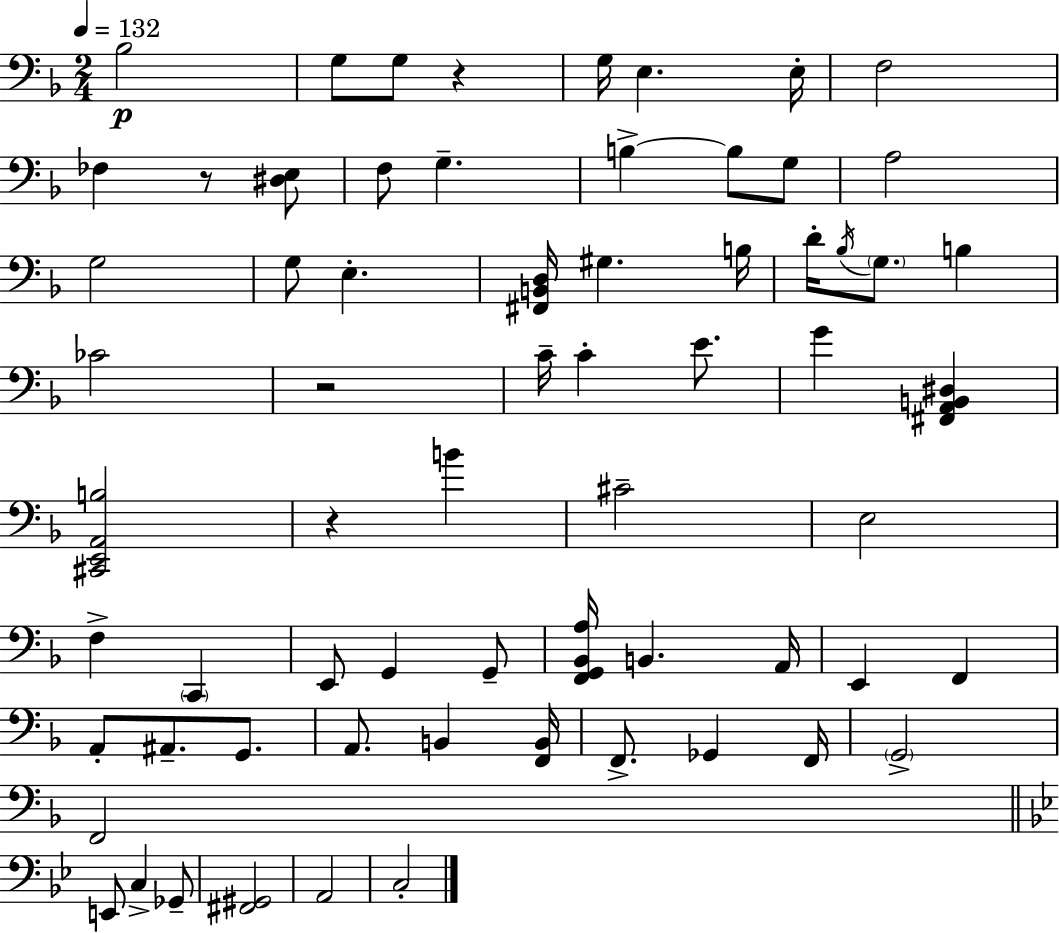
X:1
T:
M:2/4
L:1/8
Q:1/4=132
K:Dm clef=bass
!p!B,4 | G, G, z2 | G,/2 E,3 .E,/2 | F,4 |
_F,2 z [^D,E,] | F, !tenuto!G,3 | !accent!=B,2- =B, G, | A,4 |
G,4 | G, .E,3 | [^F,,=B,,D,]/2 ^G,3 =B,/2 | .D/2 {/B,/2} G,3/2 =B,2 |
_C4 | z4 | !tenuto!C/2 .C2 E3/2 | G2 [^F,,A,,=B,,^D,]2 |
[^C,,E,,A,,=B,]4 | z2 =B2 | !tenuto!^C4 | E,4 |
!accent!F,2 C,,2 | E,, G,,2 !tenuto!G,, | [F,,G,,B,,A,]/2 =B,,3 A,,/2 | E,,2 F,,2 |
.A,, !tenuto!^A,,3/2 G,,3/2 | A,,3/2 =B,,2 [F,,=B,,]/2 | !accent!F,,3/2 _G,,2 F,,/2 | !accent!G,,4 |
F,,4 ||
K:Gm clef=bass
=E,, !accent!C,2 !tenuto!_G,, | [^F,,^G,,]4 | A,,4 | .C,4 |]